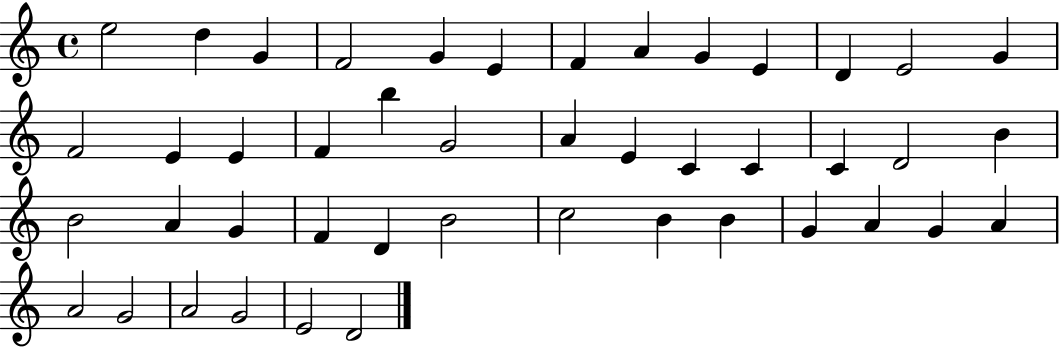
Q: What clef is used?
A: treble